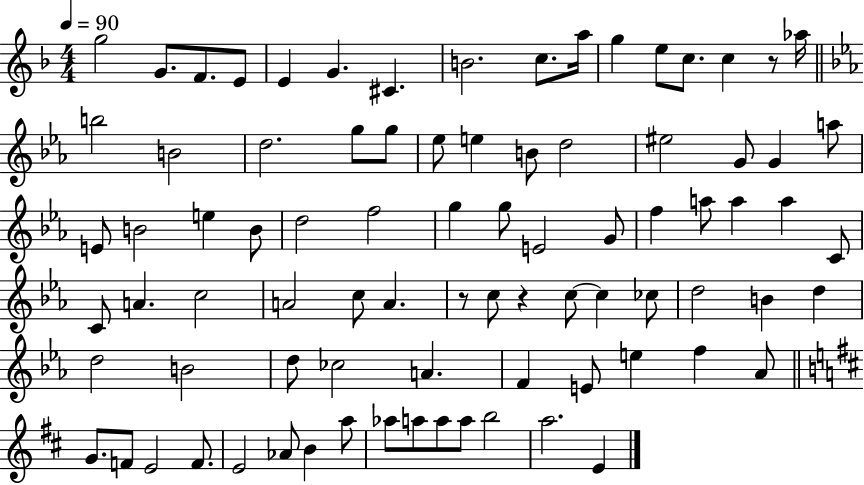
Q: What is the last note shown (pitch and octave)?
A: E4